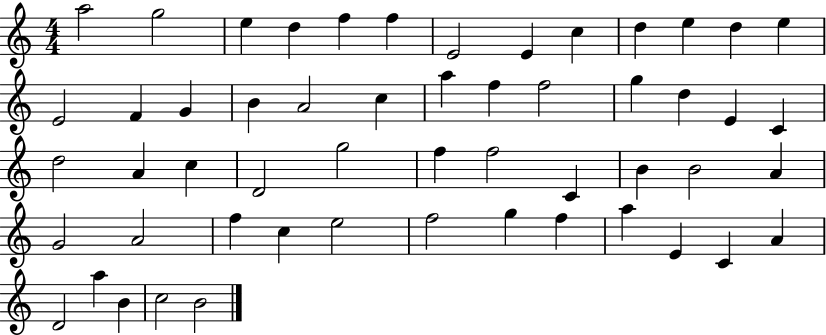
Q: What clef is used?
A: treble